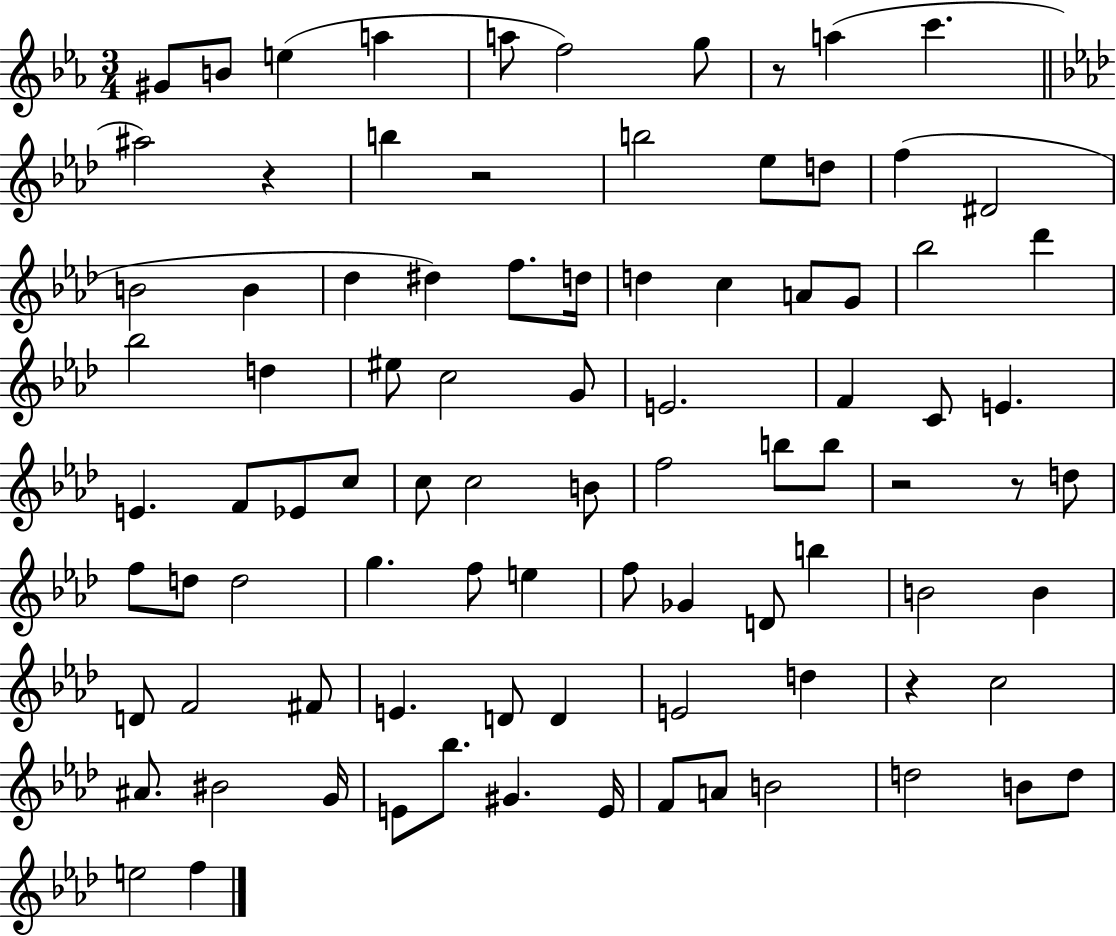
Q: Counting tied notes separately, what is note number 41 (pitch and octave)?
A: C5